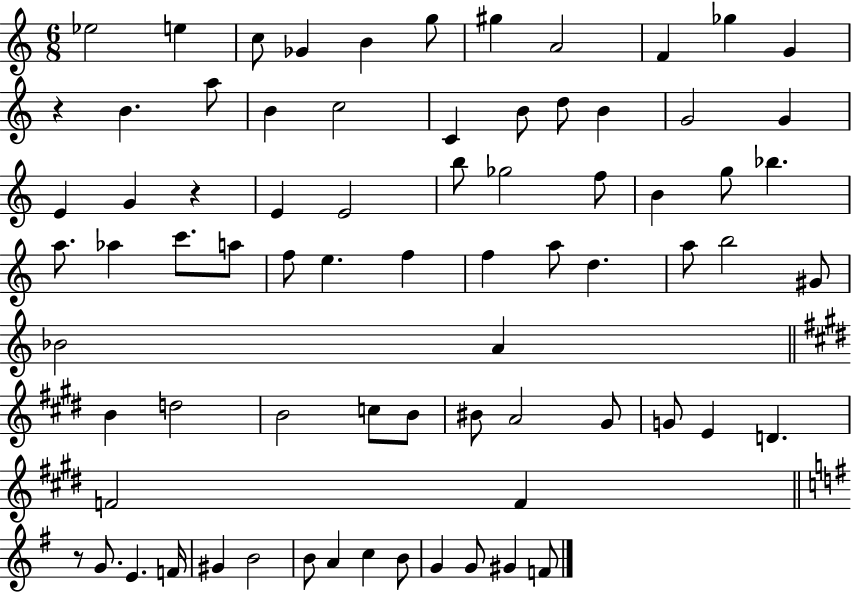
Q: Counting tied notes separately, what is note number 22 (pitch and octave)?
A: E4